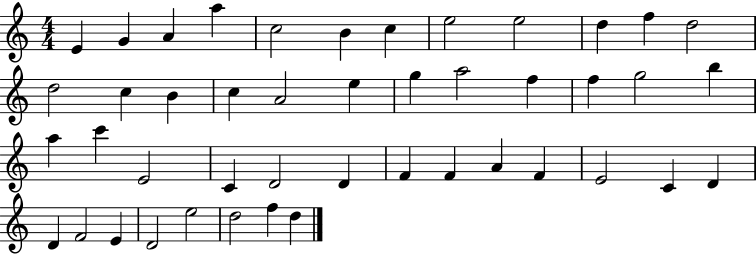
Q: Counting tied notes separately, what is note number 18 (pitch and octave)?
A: E5